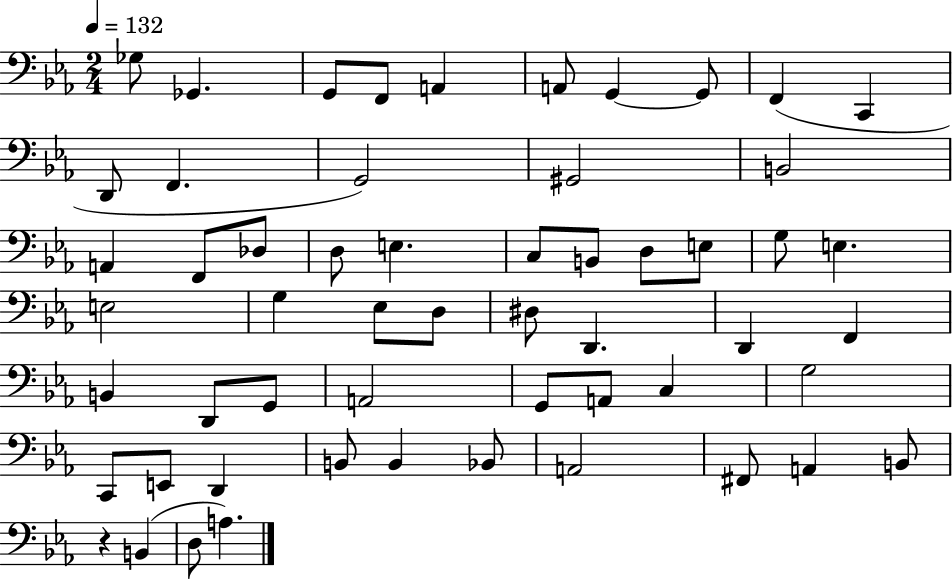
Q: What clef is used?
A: bass